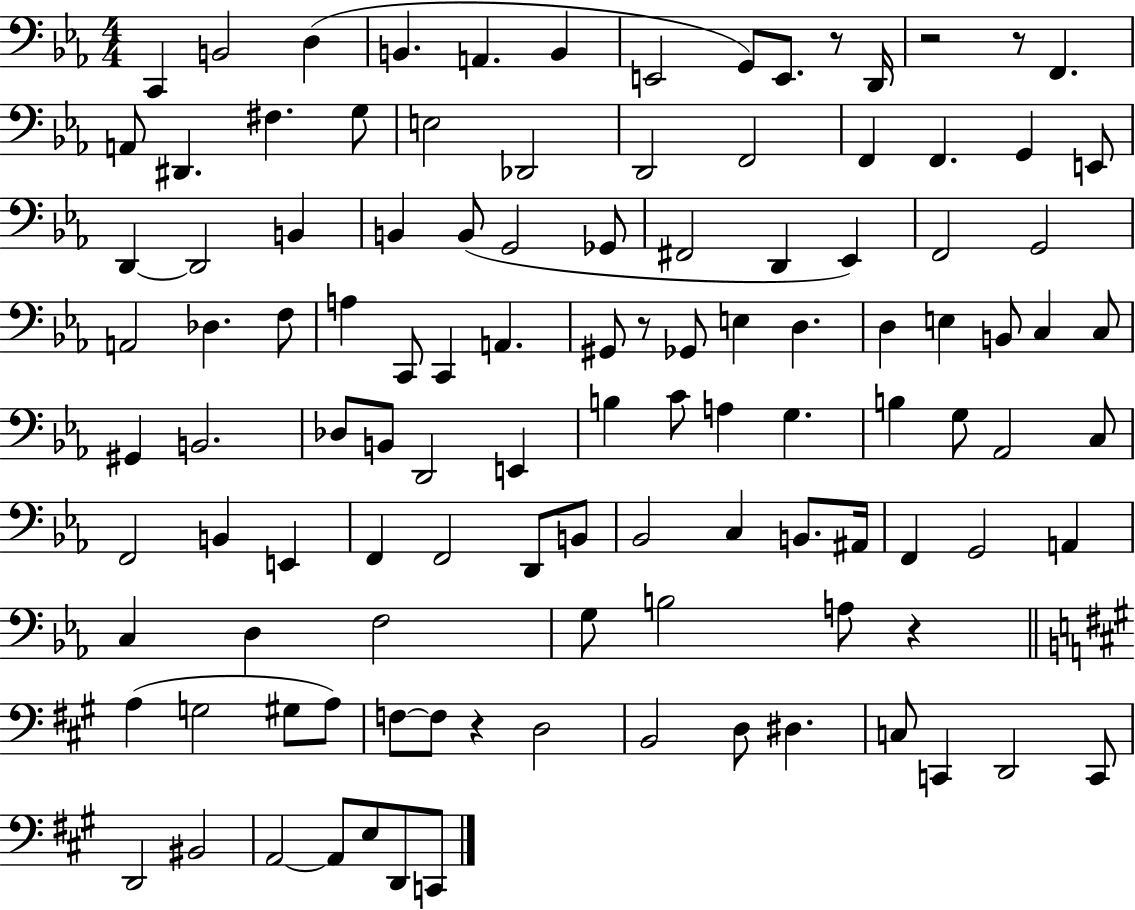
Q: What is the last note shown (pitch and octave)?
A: C2